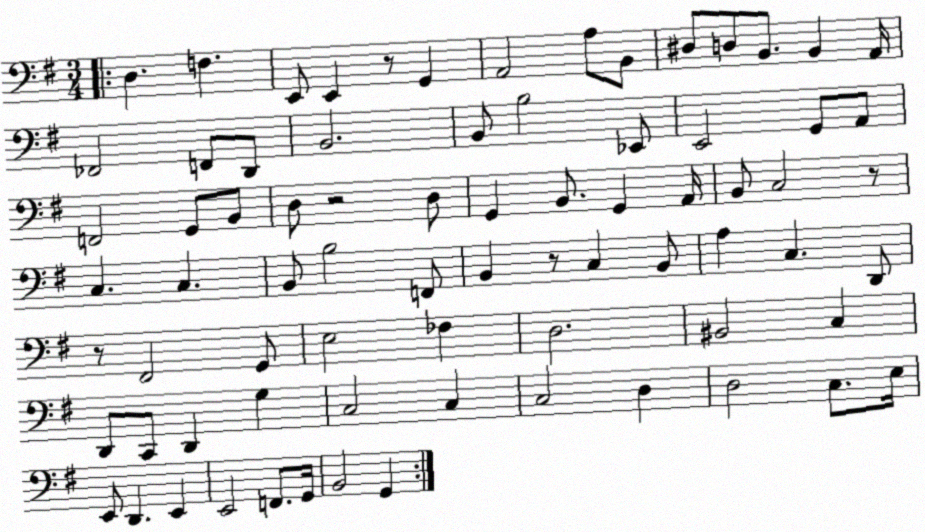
X:1
T:
M:3/4
L:1/8
K:G clef=bass
|: D,3 =F,3 | E,, E,,2 z G,,2 | A,,4 A, B,, | ^D, =D, B,,3/2 B,,2 A,,/2 |
_F,,4 =F,, D,, | B,,6 | B,, B,4 _E,, | E,,4 G,, A,, |
=F,,4 G,, B,, | D, z4 D, | G,,2 B,,3/2 G,,2 A,,/2 | B,, C,4 z |
C,3 C,3 | B,, B,4 =F,, | B,,2 z C,2 B,, | A,2 C,3 D,, |
z F,,4 G,, | E,4 _F,2 | D,6 | ^B,,4 C,2 |
D,, C,, D,,2 G,2 | C,4 C,2 | C,4 D,2 | D,4 C,3/2 E,/2 |
E,, D,,3 E,,2 | E,,4 =F,,3/2 G,,/2 | B,,4 G,,2 :|